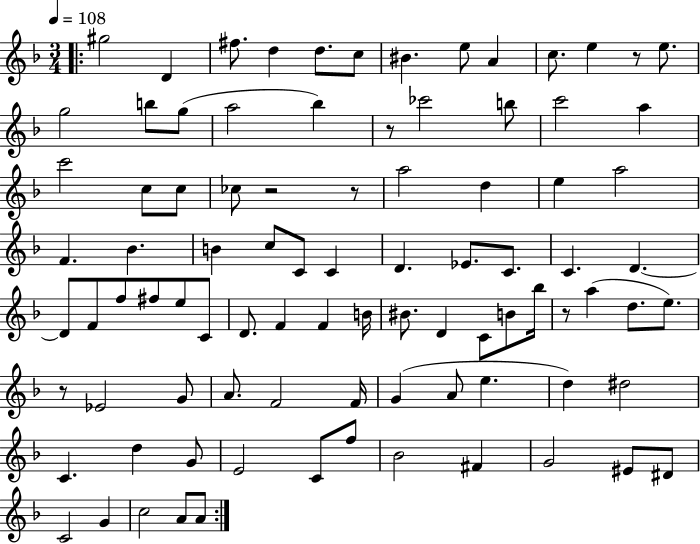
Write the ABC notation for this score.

X:1
T:
M:3/4
L:1/8
Q:1/4=108
K:F
|: ^g4 D2 | ^f3/2 d2 d3/2 c | ^B3 e A2 | c3/2 e2 z e3/2 |
g4 =b (g | a4 b2) | z _c'4 =b | c'4 a2 |
c'4 c c | _c z4 z | a4 d2 | e2 a4 |
F3 B3 | =B2 c C C2 | D3 _E3/2 C3/2 | C3 D3- |
D F f ^f e C | D3/2 F2 F2 =B/2 | ^B3/2 D2 C =B _b/2 | z (a2 d3/2 e3/2) |
z _E4 G | A3/2 F4 F/2 | (G2 A e3 | d2) ^d4 |
C3 d2 G | E4 C f | B4 ^F2 | G4 ^E ^D |
C4 G2 | c4 A A :|